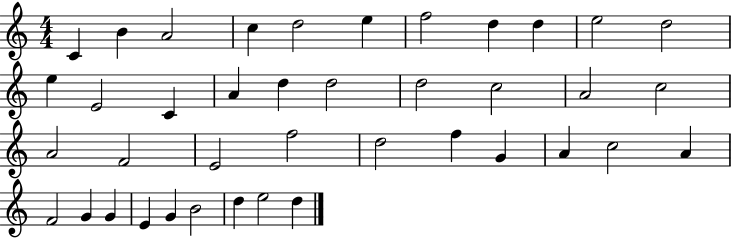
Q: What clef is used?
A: treble